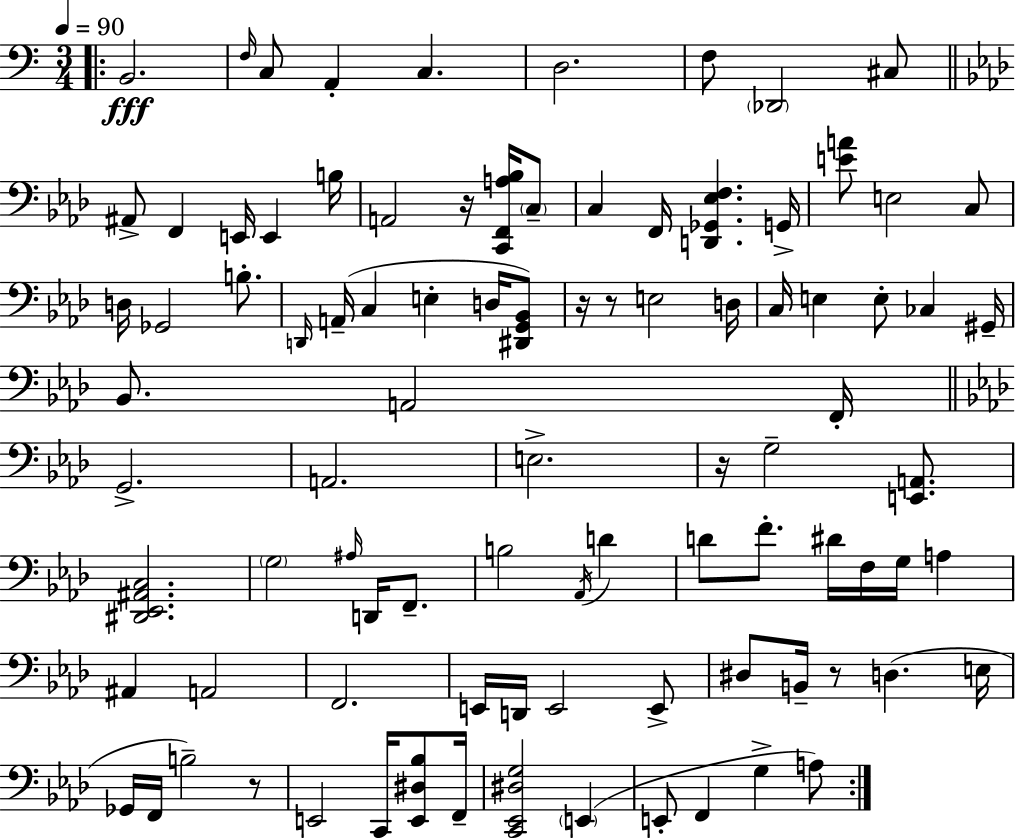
{
  \clef bass
  \numericTimeSignature
  \time 3/4
  \key c \major
  \tempo 4 = 90
  \repeat volta 2 { \bar ".|:" b,2.\fff | \grace { f16 } c8 a,4-. c4. | d2. | f8 \parenthesize des,2 cis8 | \break \bar "||" \break \key aes \major ais,8-> f,4 e,16 e,4 b16 | a,2 r16 <c, f, a bes>16 \parenthesize c8-- | c4 f,16 <d, ges, ees f>4. g,16-> | <e' a'>8 e2 c8 | \break d16 ges,2 b8.-. | \grace { d,16 } a,16--( c4 e4-. d16 <dis, g, bes,>8) | r16 r8 e2 d16 | c16 e4 e8-. ces4 gis,16-- | \break bes,8. a,2 f,16-. | \bar "||" \break \key aes \major g,2.-> | a,2. | e2.-> | r16 g2-- <e, a,>8. | \break <dis, ees, ais, c>2. | \parenthesize g2 \grace { ais16 } d,16 f,8.-- | b2 \acciaccatura { aes,16 } d'4 | d'8 f'8.-. dis'16 f16 g16 a4 | \break ais,4 a,2 | f,2. | e,16 d,16 e,2 e,8-> | dis8 b,16-- r8 d4.( e16 | \break ges,16 f,16 b2--) r8 | e,2 c,16 <e, dis bes>8 f,16-- | <c, ees, dis g>2 \parenthesize e,4( | e,8-. f,4 g4-> a8) | \break }
}